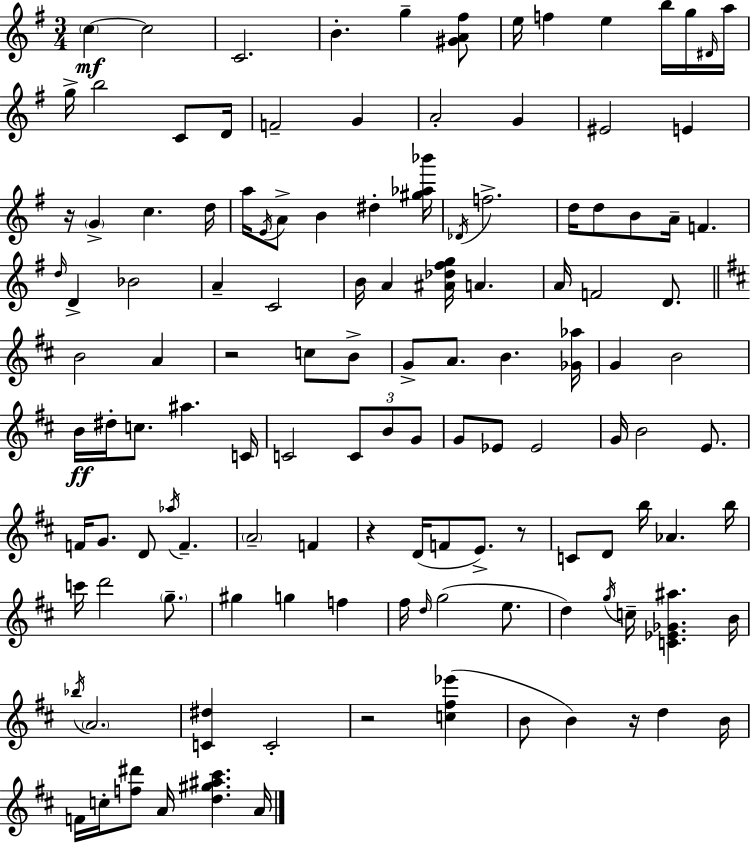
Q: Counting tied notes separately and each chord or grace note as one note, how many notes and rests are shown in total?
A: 127